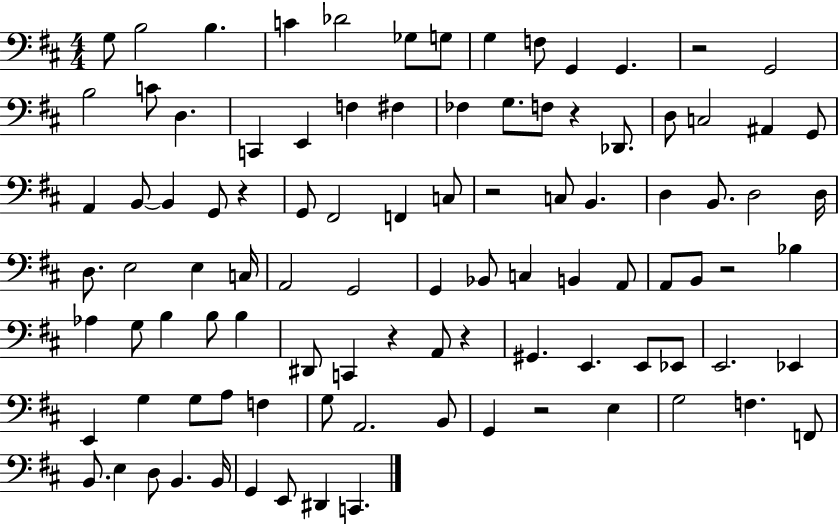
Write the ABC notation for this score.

X:1
T:
M:4/4
L:1/8
K:D clef=bass
G, B,4 B,3 | =C2 _D4 _G, =G, | G,2 =F, G,,2 G,,3 | z4 G,,4 |
B,4 =C D,3 | =C,,2 E,,2 =F,2 ^F,2 | _F,2 G,3/2 =F, z2 _D,,3/2 | D, =C,4 ^A,,2 G,, |
A,,2 B,,- B,,2 G,, z2 | G,, F,,4 =F,,2 =C, | z4 =C, B,,3 | D,2 B,,3/2 D,4 D,/2 |
D,3/2 E,4 E,2 =C,/2 | A,,4 G,,4 | G,,2 _B,, =C,2 =B,,2 A,, | A,, B,, z4 _B,2 |
_A,2 G, B,2 B, B,2 | ^D,, =C,,2 z2 A,, z2 | ^G,,3 E,,3 E,, _E,, | E,,6 _E,,2 |
E,,2 G,2 G, A, =F,2 | G, A,,6 B,, | G,,2 z4 E,2 | G,4 =F,3 =F,, |
B,,3/2 E,2 D, B,,3 B,,/2 | G,,2 E,, ^D,,2 =C,,3 |]